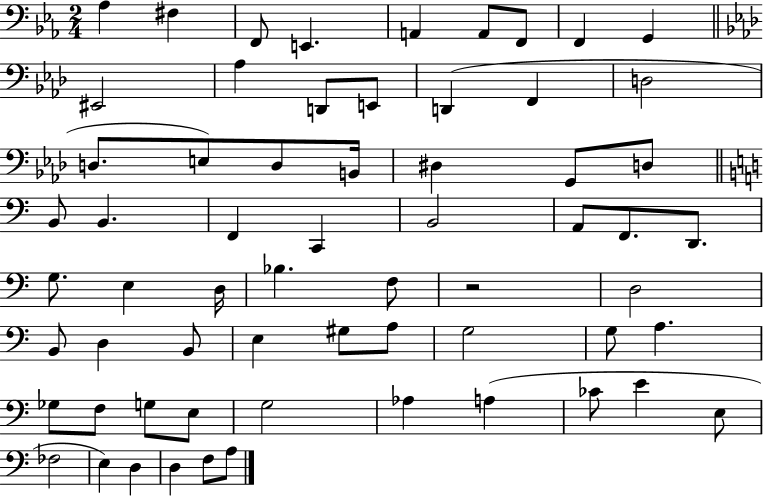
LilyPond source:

{
  \clef bass
  \numericTimeSignature
  \time 2/4
  \key ees \major
  aes4 fis4 | f,8 e,4. | a,4 a,8 f,8 | f,4 g,4 | \break \bar "||" \break \key aes \major eis,2 | aes4 d,8 e,8 | d,4( f,4 | d2 | \break d8. e8) d8 b,16 | dis4 g,8 d8 | \bar "||" \break \key c \major b,8 b,4. | f,4 c,4 | b,2 | a,8 f,8. d,8. | \break g8. e4 d16 | bes4. f8 | r2 | d2 | \break b,8 d4 b,8 | e4 gis8 a8 | g2 | g8 a4. | \break ges8 f8 g8 e8 | g2 | aes4 a4( | ces'8 e'4 e8 | \break fes2 | e4) d4 | d4 f8 a8 | \bar "|."
}